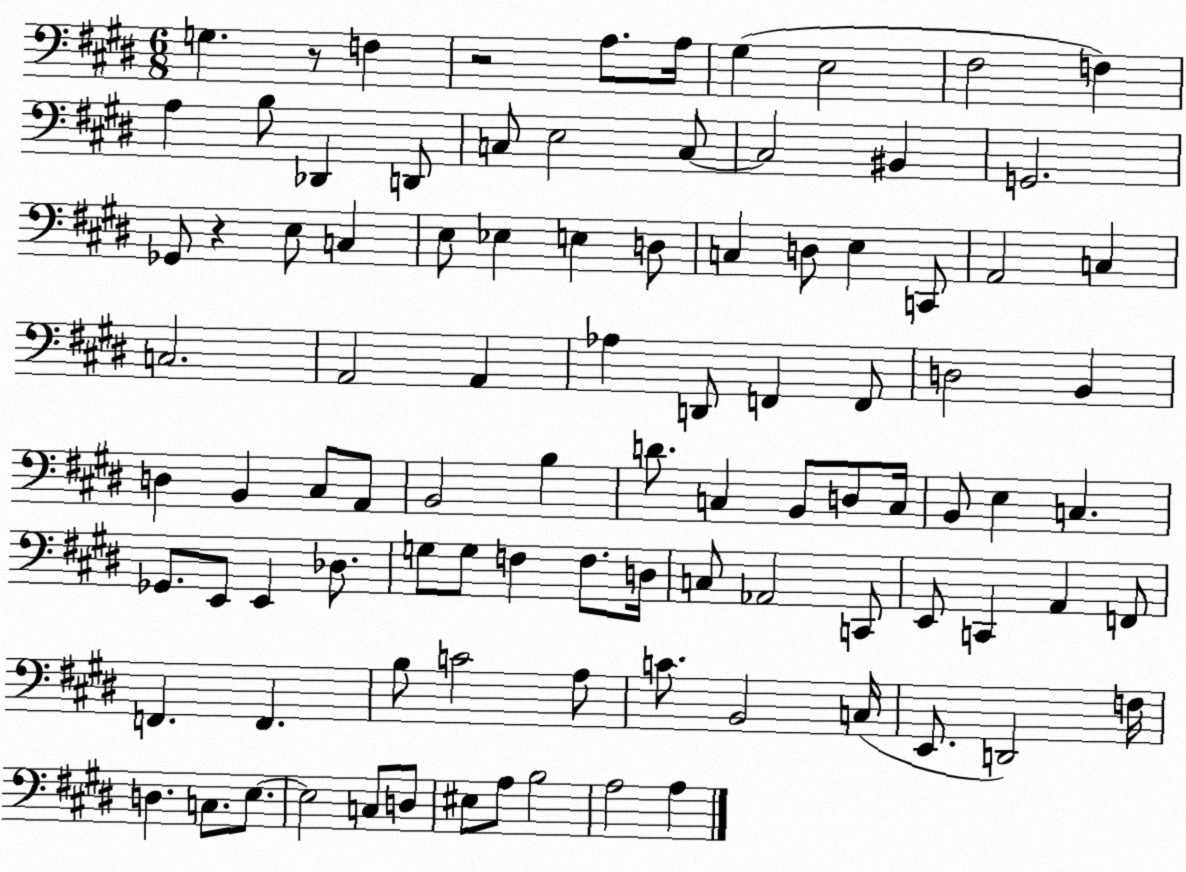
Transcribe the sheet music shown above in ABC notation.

X:1
T:
M:6/8
L:1/8
K:E clef=bass
=G,3 z =F,2 | z4 A,3/2 A,/2 | (G,2 E,4 | F,4 =F,2) |
A,2 B, _D,,2 =D,, | =C, E,4 =C,- | =C,4 ^B,,2 | =G,,6 |
_G,, z2 E, =C,2 | E, _E,2 =E,2 =D, | =C,2 =D, E,2 =C,, | A,,4 =C,2 |
=C,6 | A,,4 A,,2 | _A,2 =D,, =F,,2 =F,, | =D,4 B,,2 |
=D,2 B,,2 C, A,, | B,,4 B,2 | =D3/2 =C,2 B,, =D, =C,/2 | B,, E,2 =C,3 |
_G,,3/2 E,, E,,2 _D,3/2 | =G, =G, =F,2 =F,3/2 =D,/2 | =C, _A,,4 =C,, | E,, =C,,2 A,,2 =F,, |
=F,,3 =F,,3 | B, =C4 A, | =C3/2 B,,4 (=C,/2 | E,,3/2 =D,,4) =F,/2 |
=D,3 =C,3/2 E,3/2- | E,4 =C, =D, | ^E, A, B,4 | A,4 A,2 |]